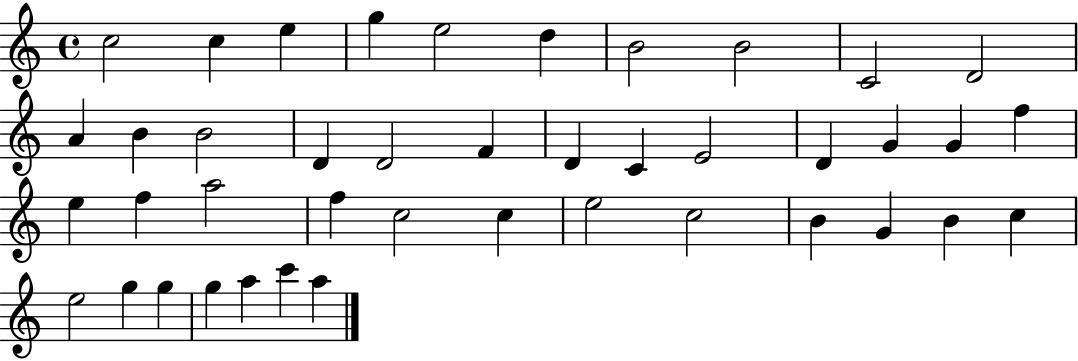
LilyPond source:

{
  \clef treble
  \time 4/4
  \defaultTimeSignature
  \key c \major
  c''2 c''4 e''4 | g''4 e''2 d''4 | b'2 b'2 | c'2 d'2 | \break a'4 b'4 b'2 | d'4 d'2 f'4 | d'4 c'4 e'2 | d'4 g'4 g'4 f''4 | \break e''4 f''4 a''2 | f''4 c''2 c''4 | e''2 c''2 | b'4 g'4 b'4 c''4 | \break e''2 g''4 g''4 | g''4 a''4 c'''4 a''4 | \bar "|."
}